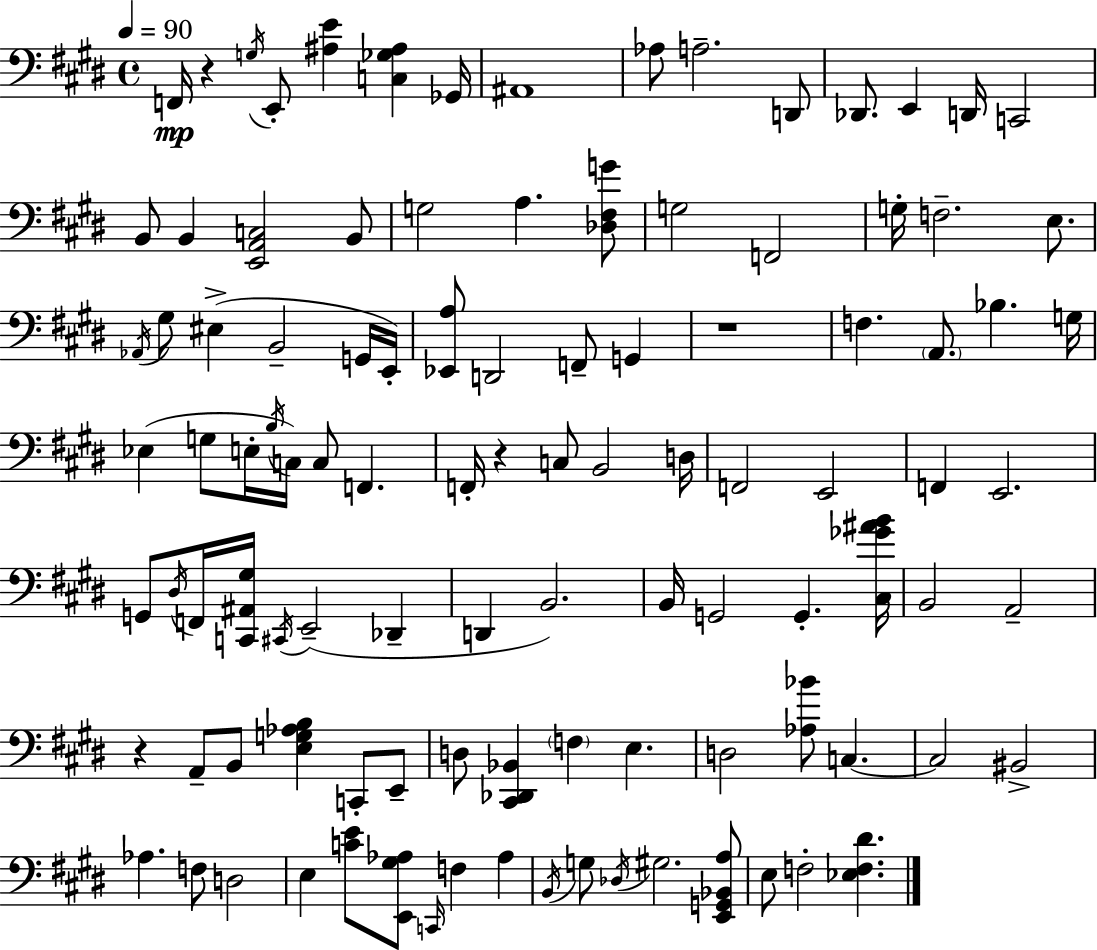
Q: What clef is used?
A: bass